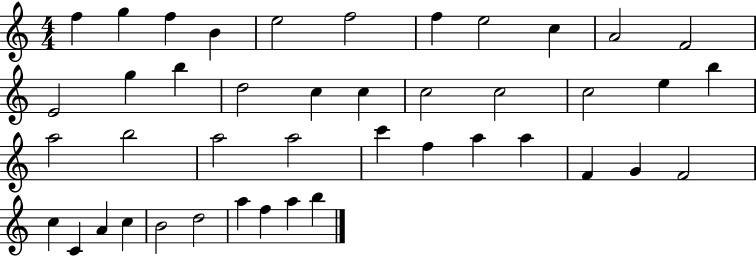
{
  \clef treble
  \numericTimeSignature
  \time 4/4
  \key c \major
  f''4 g''4 f''4 b'4 | e''2 f''2 | f''4 e''2 c''4 | a'2 f'2 | \break e'2 g''4 b''4 | d''2 c''4 c''4 | c''2 c''2 | c''2 e''4 b''4 | \break a''2 b''2 | a''2 a''2 | c'''4 f''4 a''4 a''4 | f'4 g'4 f'2 | \break c''4 c'4 a'4 c''4 | b'2 d''2 | a''4 f''4 a''4 b''4 | \bar "|."
}